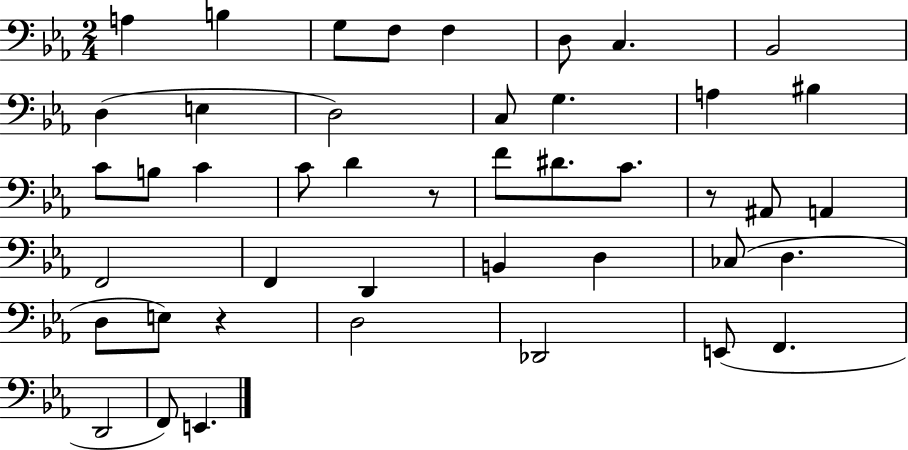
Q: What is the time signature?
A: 2/4